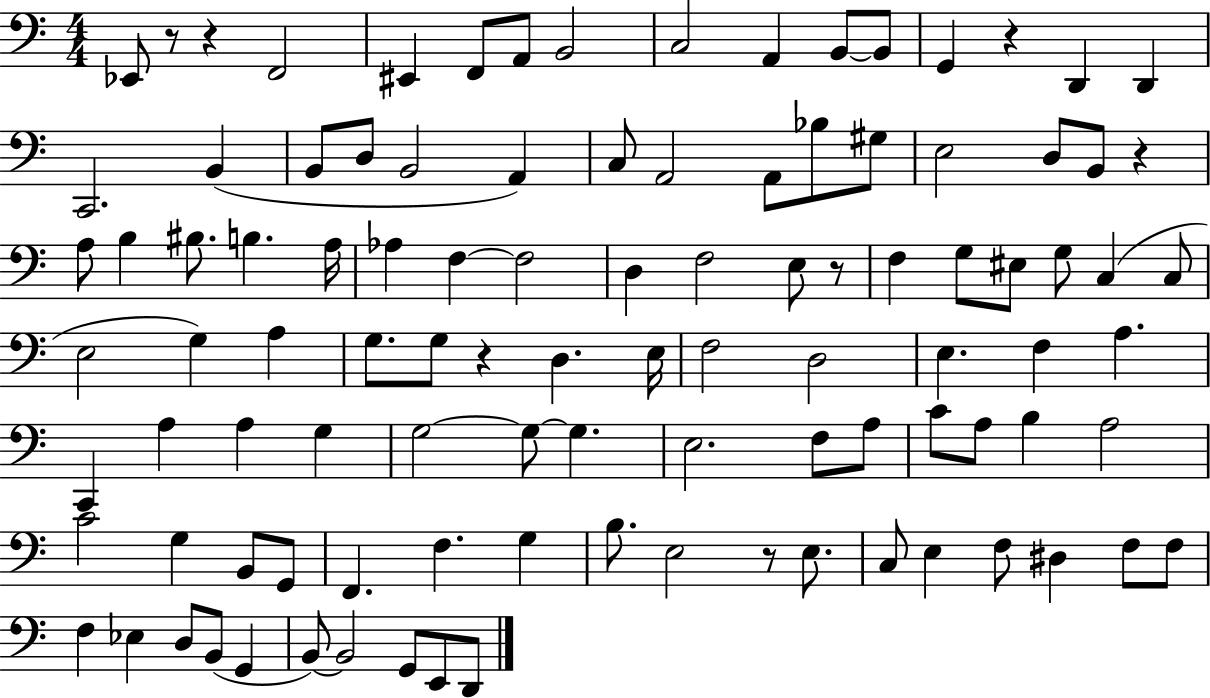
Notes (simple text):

Eb2/e R/e R/q F2/h E#2/q F2/e A2/e B2/h C3/h A2/q B2/e B2/e G2/q R/q D2/q D2/q C2/h. B2/q B2/e D3/e B2/h A2/q C3/e A2/h A2/e Bb3/e G#3/e E3/h D3/e B2/e R/q A3/e B3/q B#3/e. B3/q. A3/s Ab3/q F3/q F3/h D3/q F3/h E3/e R/e F3/q G3/e E#3/e G3/e C3/q C3/e E3/h G3/q A3/q G3/e. G3/e R/q D3/q. E3/s F3/h D3/h E3/q. F3/q A3/q. C2/q A3/q A3/q G3/q G3/h G3/e G3/q. E3/h. F3/e A3/e C4/e A3/e B3/q A3/h C4/h G3/q B2/e G2/e F2/q. F3/q. G3/q B3/e. E3/h R/e E3/e. C3/e E3/q F3/e D#3/q F3/e F3/e F3/q Eb3/q D3/e B2/e G2/q B2/e B2/h G2/e E2/e D2/e